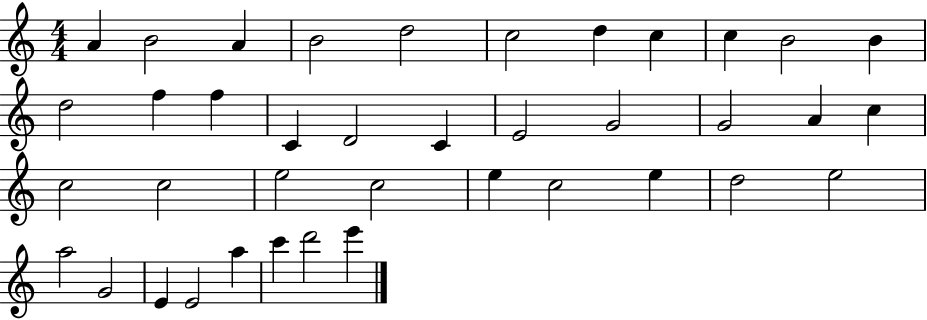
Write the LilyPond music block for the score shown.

{
  \clef treble
  \numericTimeSignature
  \time 4/4
  \key c \major
  a'4 b'2 a'4 | b'2 d''2 | c''2 d''4 c''4 | c''4 b'2 b'4 | \break d''2 f''4 f''4 | c'4 d'2 c'4 | e'2 g'2 | g'2 a'4 c''4 | \break c''2 c''2 | e''2 c''2 | e''4 c''2 e''4 | d''2 e''2 | \break a''2 g'2 | e'4 e'2 a''4 | c'''4 d'''2 e'''4 | \bar "|."
}